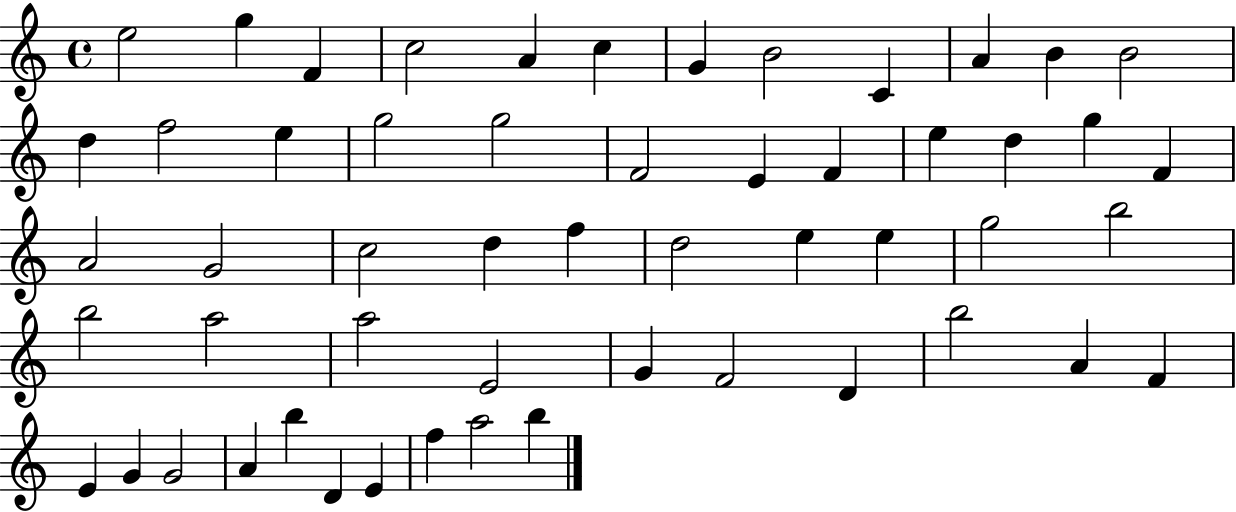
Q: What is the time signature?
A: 4/4